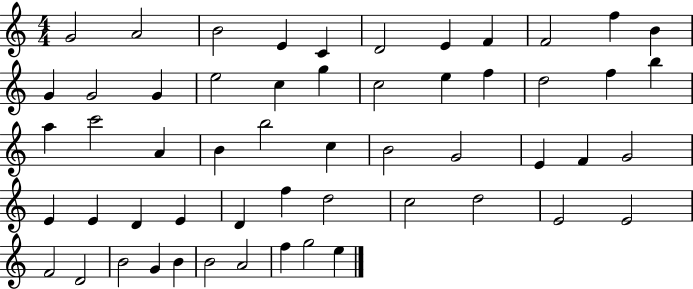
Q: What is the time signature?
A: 4/4